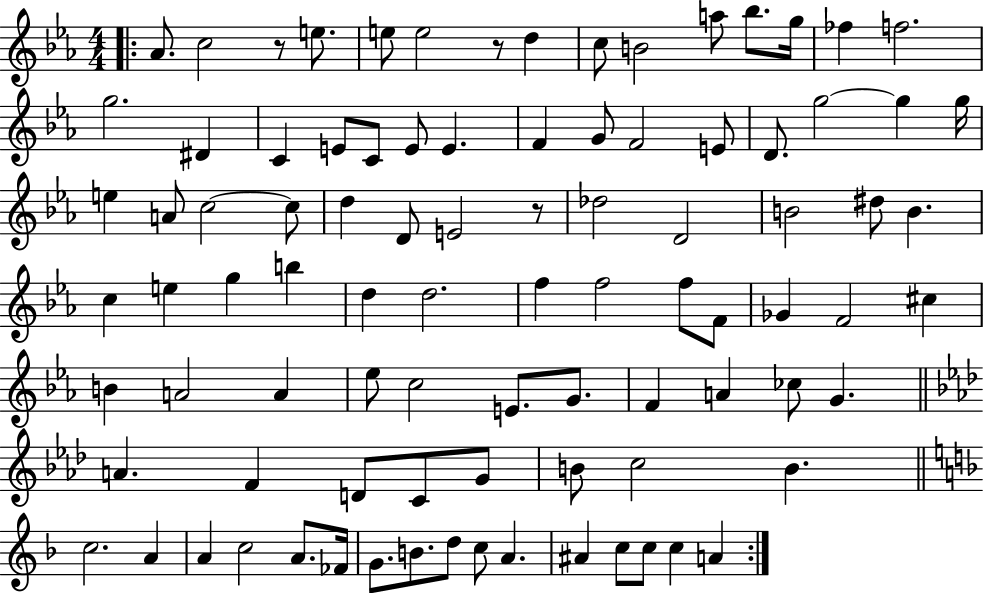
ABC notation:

X:1
T:
M:4/4
L:1/8
K:Eb
|: A3/2 c4 z =e3/2 | =e =e4 z d2 | c =B4 =a _b3/2 g/2 | _f2 =f6 |
g6 ^D2 | C2 =E C =E =E3 | F2 G F4 =E | D3/2 g4- g2 g/2 |
=e2 =A c4- c | d2 D =E4 z | _d4 =D4 | =B4 ^d =B3 |
c2 =e2 g2 =b2 | d2 d6 | f2 f4 f F | _G2 F4 ^c2 |
=B2 =A4 =A2 | e c4 =E3/2 G3/2 | F2 =A2 _c G3 ||
K:Ab
=A3 F2 =D C G | =B c4 =B3 ||
K:F
c6 A2 | A2 c4 A3/2 _F/2 | G3/2 =B3/2 d c A3 | ^A2 c c c2 =A2 :|